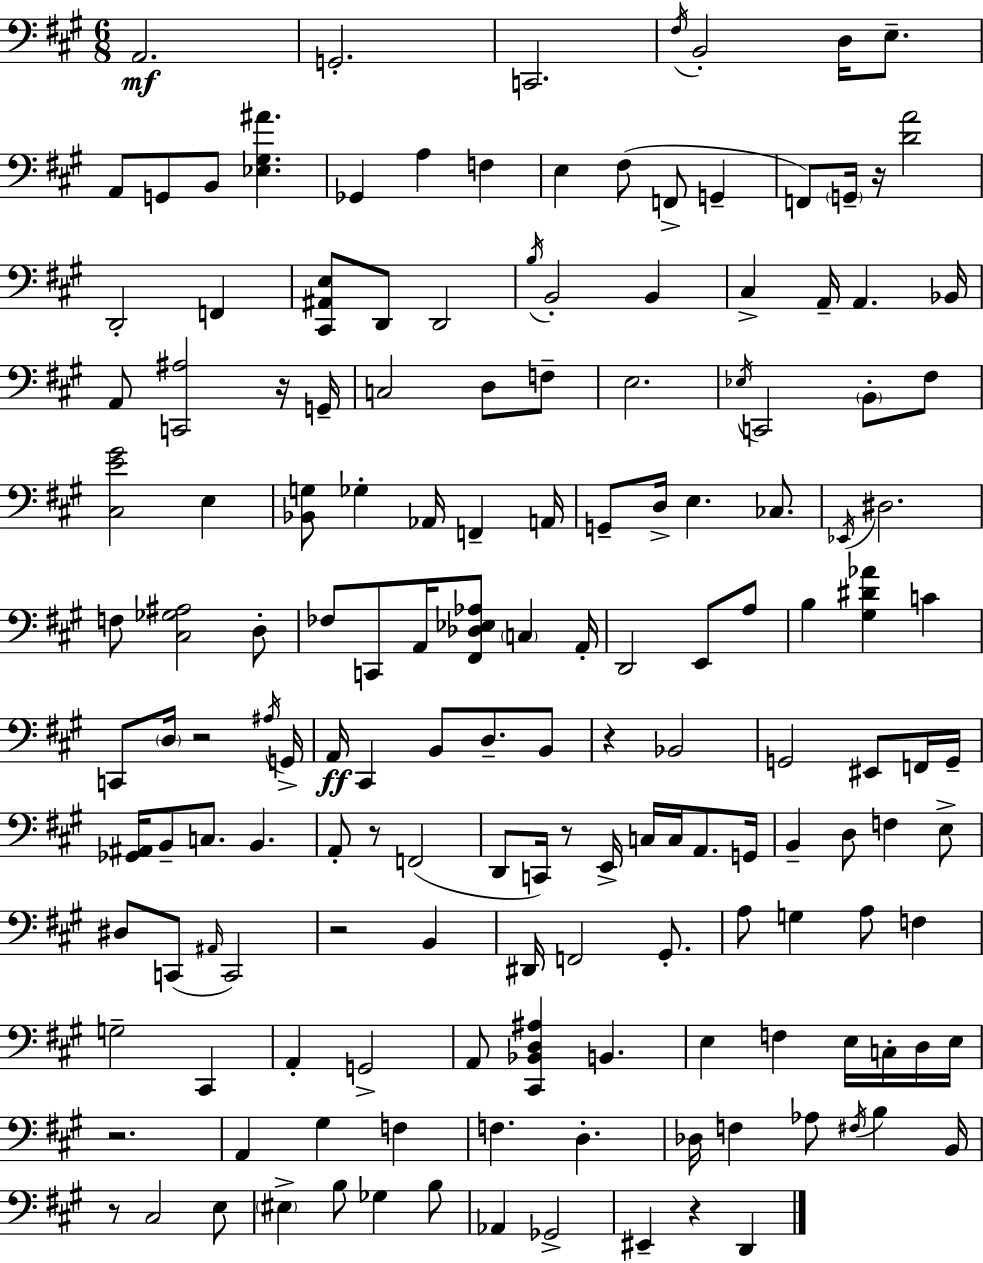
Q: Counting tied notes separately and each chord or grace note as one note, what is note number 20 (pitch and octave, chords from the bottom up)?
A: G2